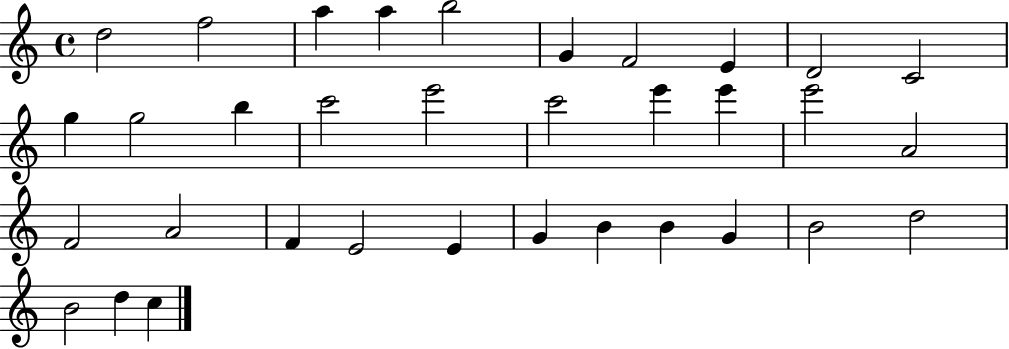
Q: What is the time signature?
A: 4/4